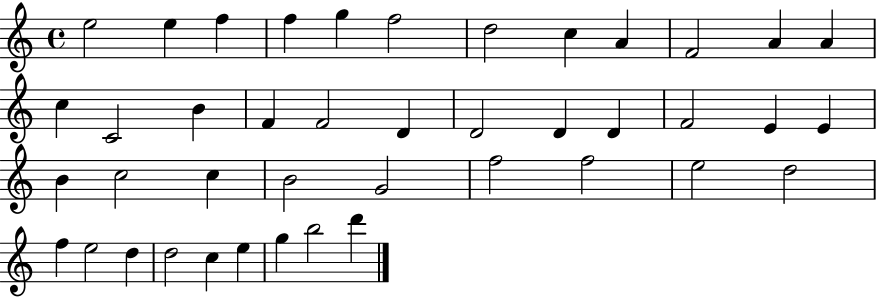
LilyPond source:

{
  \clef treble
  \time 4/4
  \defaultTimeSignature
  \key c \major
  e''2 e''4 f''4 | f''4 g''4 f''2 | d''2 c''4 a'4 | f'2 a'4 a'4 | \break c''4 c'2 b'4 | f'4 f'2 d'4 | d'2 d'4 d'4 | f'2 e'4 e'4 | \break b'4 c''2 c''4 | b'2 g'2 | f''2 f''2 | e''2 d''2 | \break f''4 e''2 d''4 | d''2 c''4 e''4 | g''4 b''2 d'''4 | \bar "|."
}